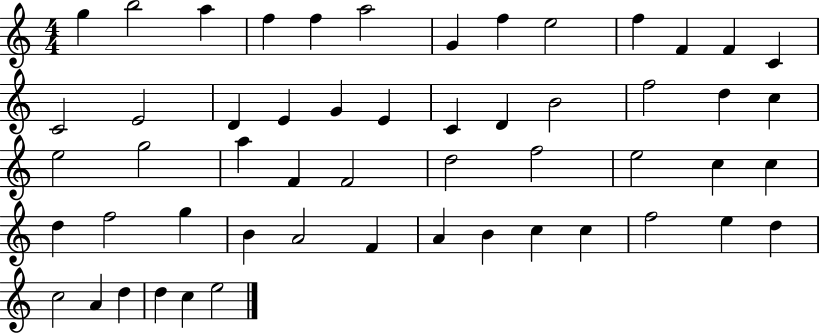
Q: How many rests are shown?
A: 0